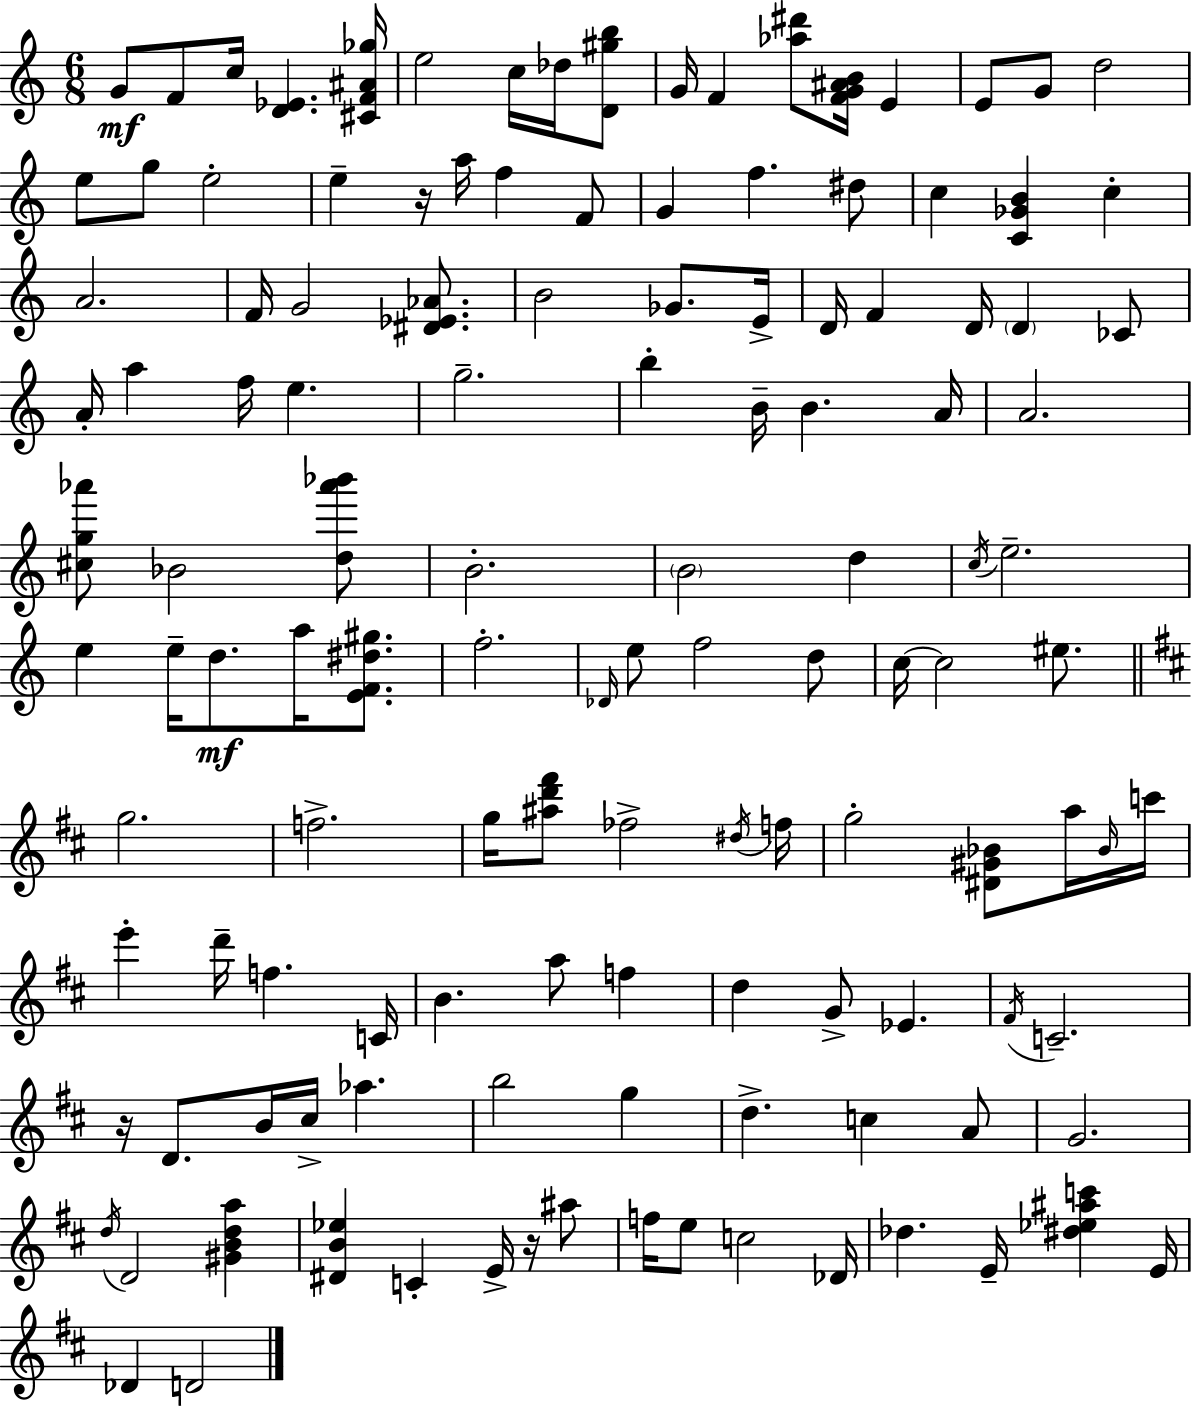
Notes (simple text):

G4/e F4/e C5/s [D4,Eb4]/q. [C#4,F4,A#4,Gb5]/s E5/h C5/s Db5/s [D4,G#5,B5]/e G4/s F4/q [Ab5,D#6]/e [F4,G4,A#4,B4]/s E4/q E4/e G4/e D5/h E5/e G5/e E5/h E5/q R/s A5/s F5/q F4/e G4/q F5/q. D#5/e C5/q [C4,Gb4,B4]/q C5/q A4/h. F4/s G4/h [D#4,Eb4,Ab4]/e. B4/h Gb4/e. E4/s D4/s F4/q D4/s D4/q Cb4/e A4/s A5/q F5/s E5/q. G5/h. B5/q B4/s B4/q. A4/s A4/h. [C#5,G5,Ab6]/e Bb4/h [D5,Ab6,Bb6]/e B4/h. B4/h D5/q {C5/s} E5/h. E5/q E5/s D5/e. A5/s [E4,F4,D#5,G#5]/e. F5/h. {Db4/s} E5/e F5/h D5/e C5/s C5/h E#5/e. G5/h. F5/h. G5/s [A#5,D6,F#6]/e Fb5/h {D#5/s} F5/s G5/h [D#4,G#4,Bb4]/e A5/s {Bb4/s} C6/s E6/q D6/s F5/q. C4/s B4/q. A5/e F5/q D5/q G4/e Eb4/q. {F#4/s} C4/h. R/s D4/e. B4/s C#5/s Ab5/q. B5/h G5/q D5/q. C5/q A4/e G4/h. {D5/s} D4/h [G#4,B4,D5,A5]/q [D#4,B4,Eb5]/q C4/q E4/s R/s A#5/e F5/s E5/e C5/h Db4/s Db5/q. E4/s [D#5,Eb5,A#5,C6]/q E4/s Db4/q D4/h